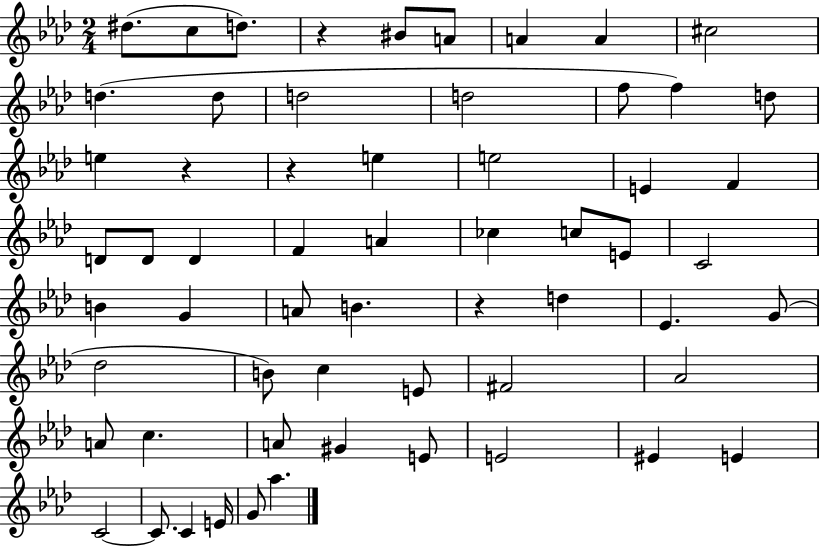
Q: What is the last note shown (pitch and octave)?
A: Ab5